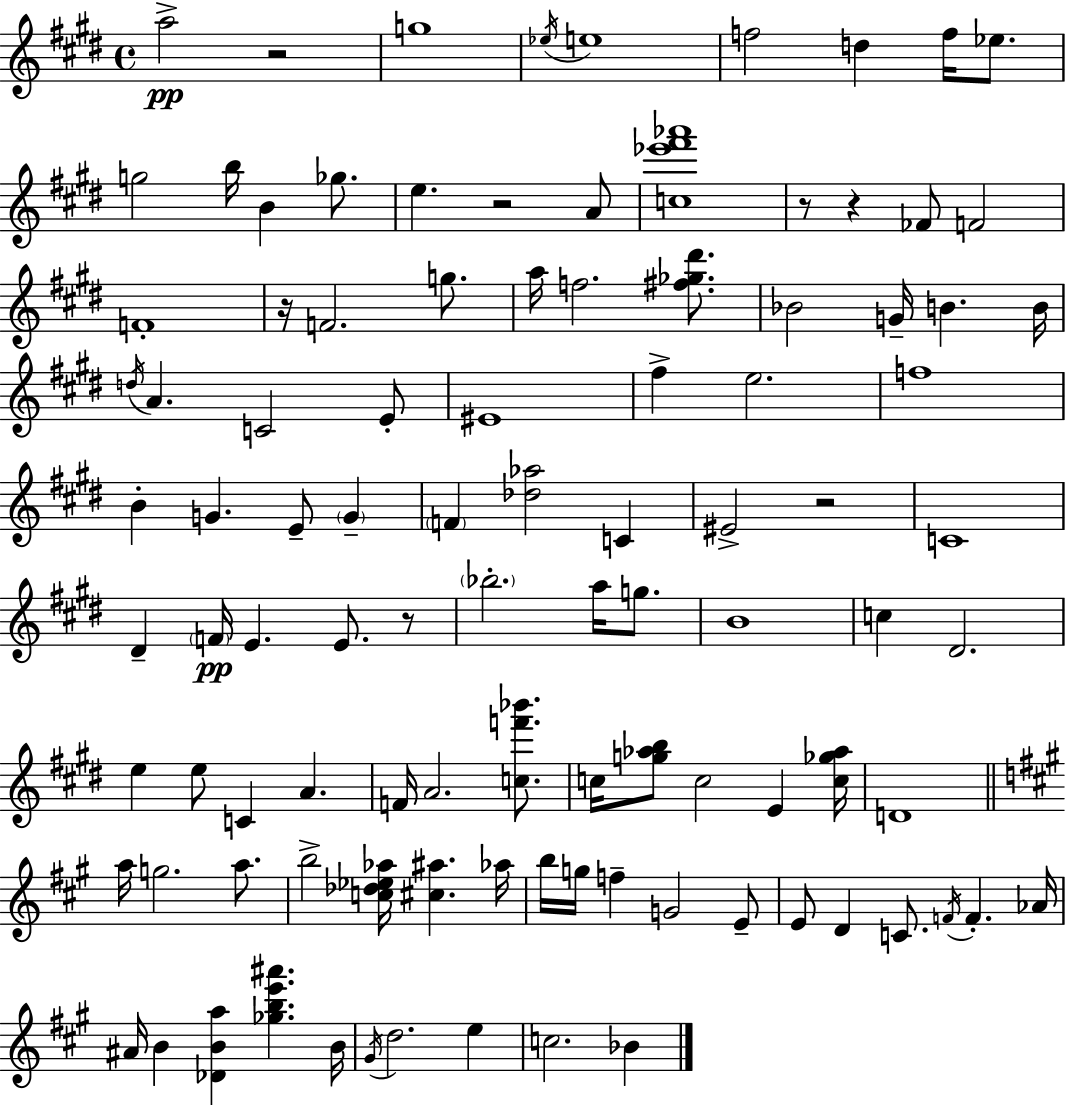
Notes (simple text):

A5/h R/h G5/w {Eb5/s} E5/w F5/h D5/q F5/s Eb5/e. G5/h B5/s B4/q Gb5/e. E5/q. R/h A4/e [C5,Eb6,F#6,Ab6]/w R/e R/q Fb4/e F4/h F4/w R/s F4/h. G5/e. A5/s F5/h. [F#5,Gb5,D#6]/e. Bb4/h G4/s B4/q. B4/s {D5/s} A4/q. C4/h E4/e E#4/w F#5/q E5/h. F5/w B4/q G4/q. E4/e G4/q F4/q [Db5,Ab5]/h C4/q E#4/h R/h C4/w D#4/q F4/s E4/q. E4/e. R/e Bb5/h. A5/s G5/e. B4/w C5/q D#4/h. E5/q E5/e C4/q A4/q. F4/s A4/h. [C5,F6,Bb6]/e. C5/s [G5,Ab5,B5]/e C5/h E4/q [C5,Gb5,Ab5]/s D4/w A5/s G5/h. A5/e. B5/h [C5,Db5,Eb5,Ab5]/s [C#5,A#5]/q. Ab5/s B5/s G5/s F5/q G4/h E4/e E4/e D4/q C4/e. {F4/s} F4/q. Ab4/s A#4/s B4/q [Db4,B4,A5]/q [Gb5,B5,E6,A#6]/q. B4/s {G#4/s} D5/h. E5/q C5/h. Bb4/q